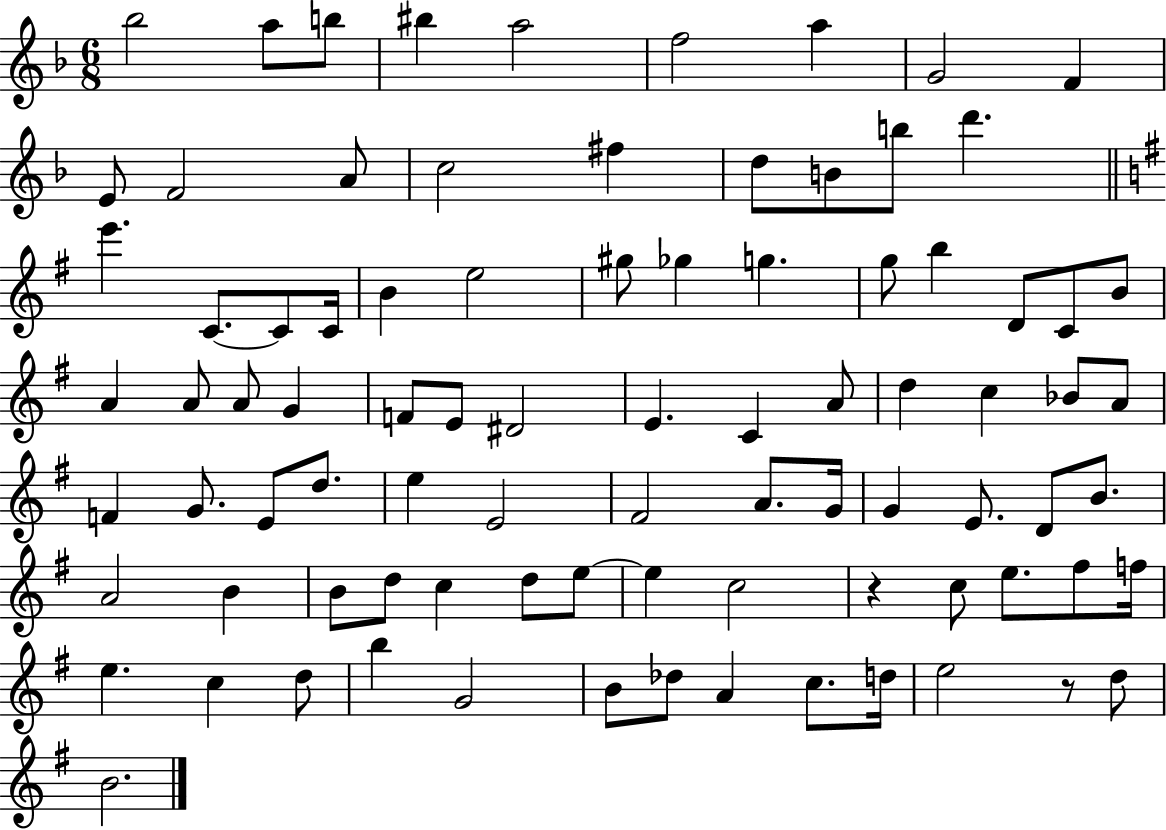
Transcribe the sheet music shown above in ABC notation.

X:1
T:
M:6/8
L:1/8
K:F
b4 a =b | ^b2 a4 | f4 a2 | G4 F2 |
E F4 A | c4 ^f2 | d =B =b d'3 ||
K:G
e'3 C3/2- C C/2 | B2 e4 | ^g _g2 =g3 | g b2 D C B |
A2 A A G2 | =F E ^D4 | E3 C2 A | d2 c2 _B A |
=F2 G3/2 E d3/2 | e2 E4 | F4 A3/2 G/2 | G2 E3/2 D B3/2 |
A4 B2 | B d c2 d e- | e2 c4 | z2 c e3/2 f =f/2 |
e3 c2 d | b2 G4 | B _d A2 c3/2 =d/2 | e4 z d |
B6 |]